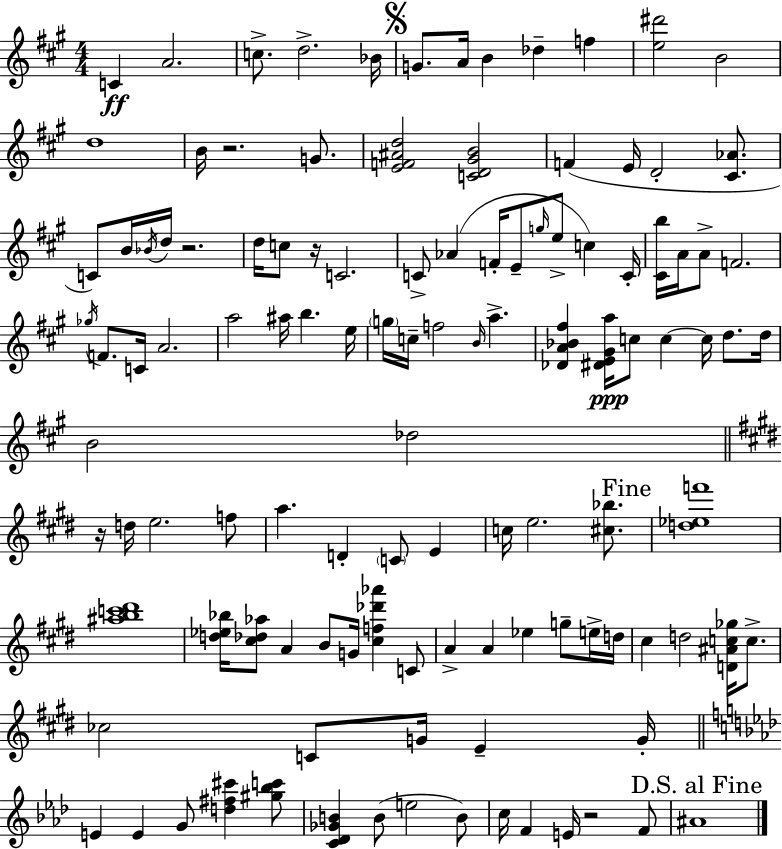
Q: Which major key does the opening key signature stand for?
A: A major